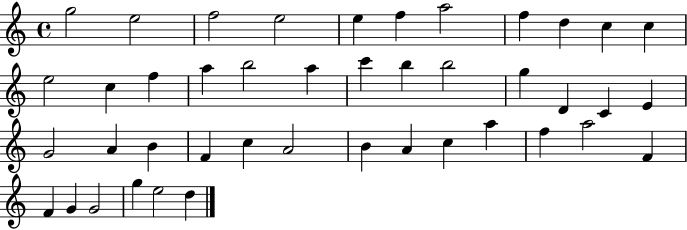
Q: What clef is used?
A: treble